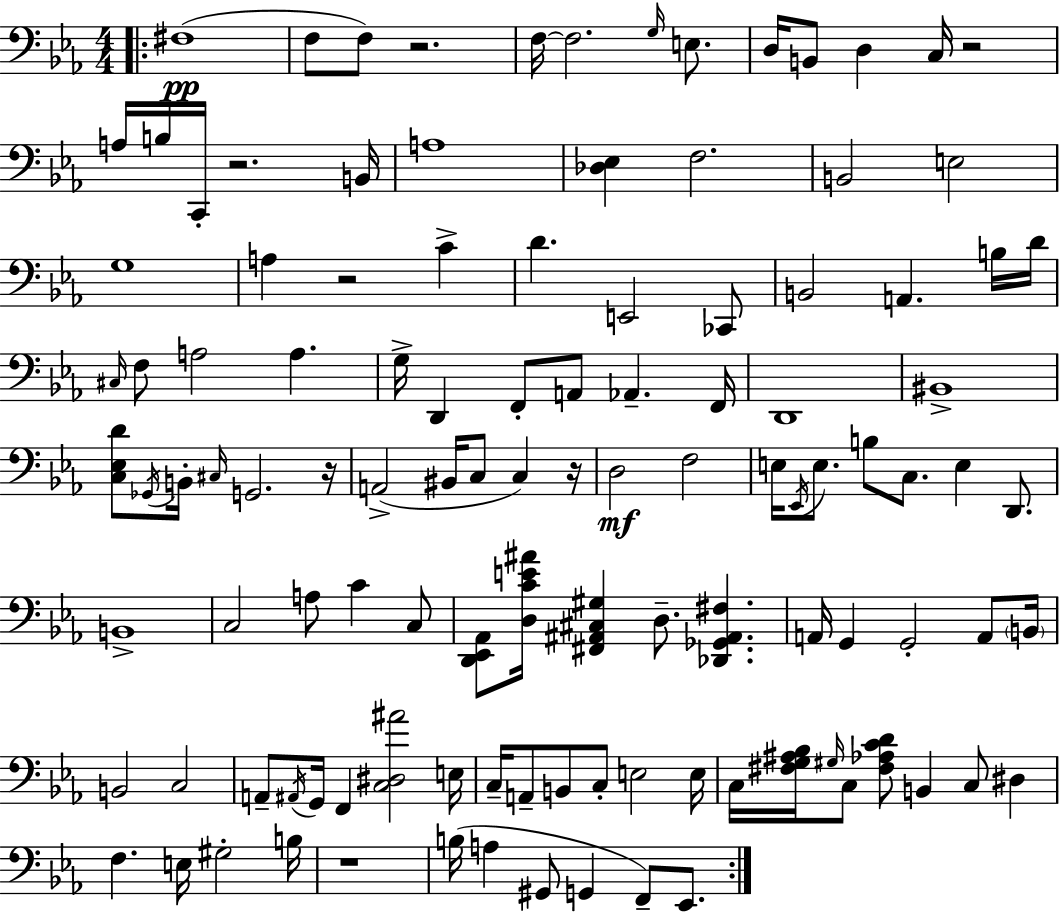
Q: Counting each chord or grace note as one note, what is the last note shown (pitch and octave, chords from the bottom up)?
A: Eb2